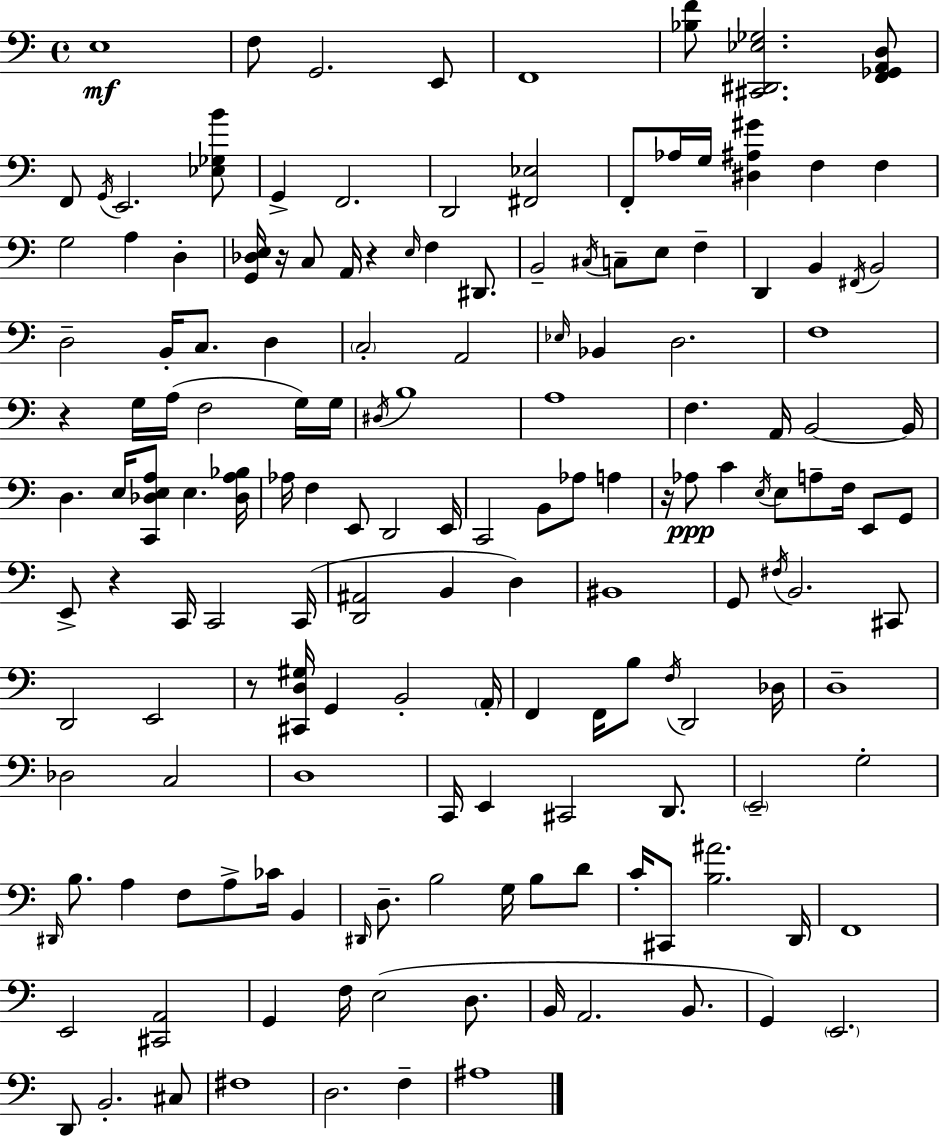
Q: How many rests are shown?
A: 6